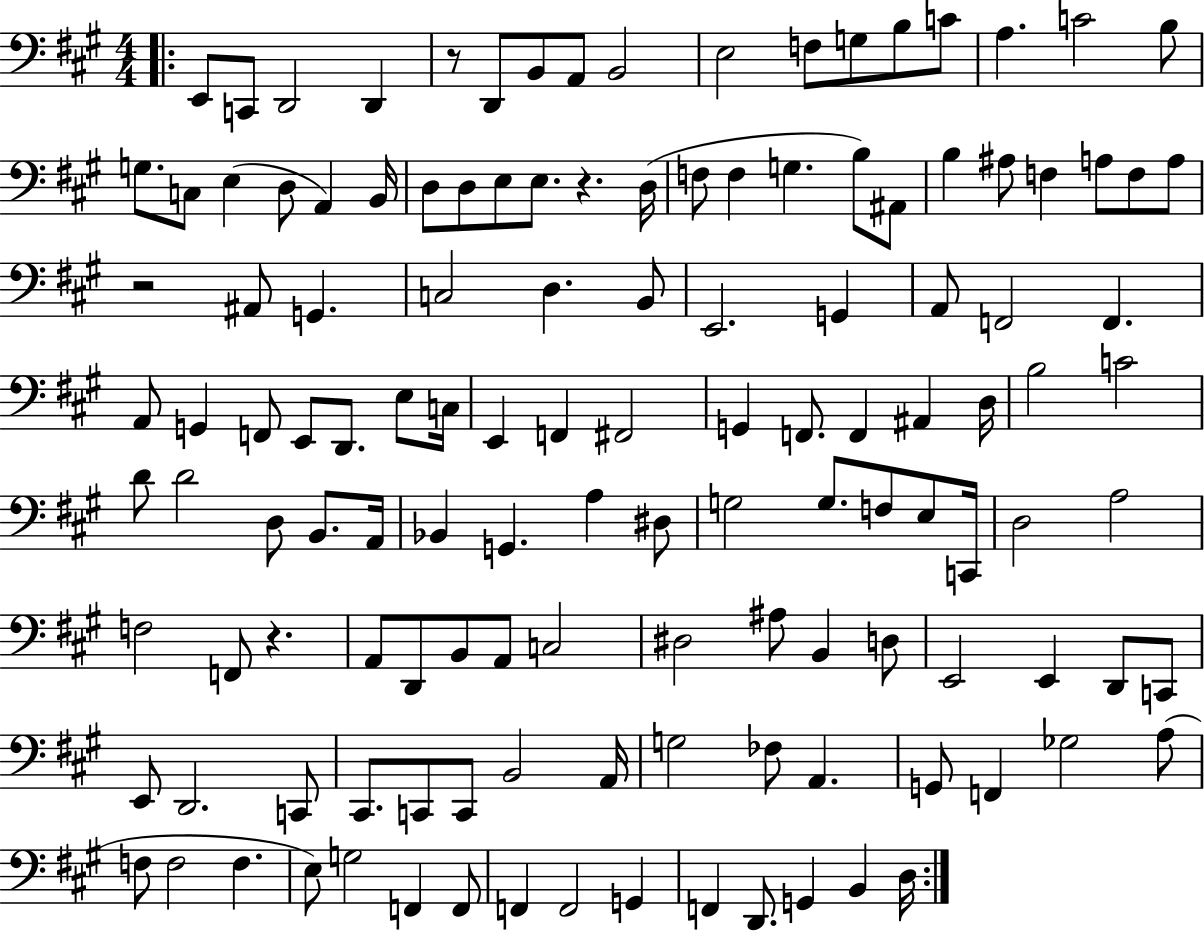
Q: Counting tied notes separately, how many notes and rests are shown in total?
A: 130